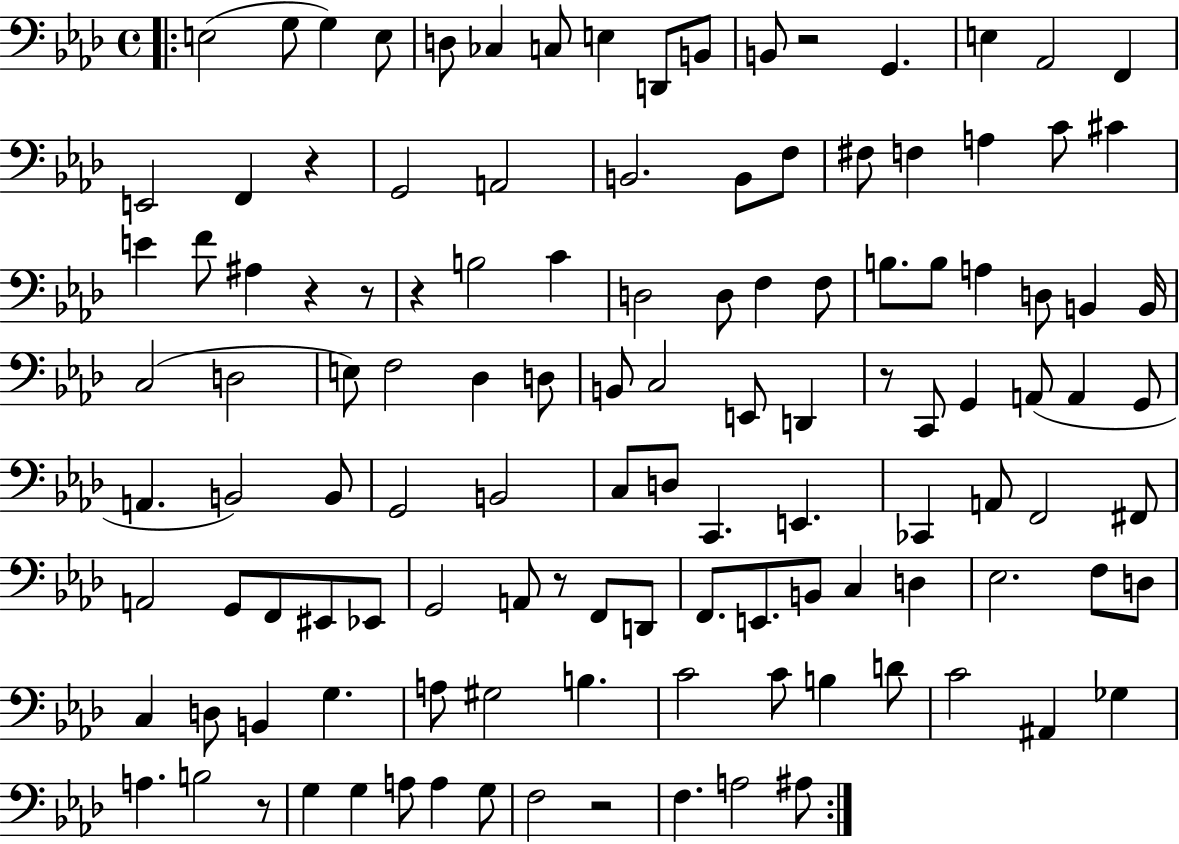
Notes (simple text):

E3/h G3/e G3/q E3/e D3/e Cb3/q C3/e E3/q D2/e B2/e B2/e R/h G2/q. E3/q Ab2/h F2/q E2/h F2/q R/q G2/h A2/h B2/h. B2/e F3/e F#3/e F3/q A3/q C4/e C#4/q E4/q F4/e A#3/q R/q R/e R/q B3/h C4/q D3/h D3/e F3/q F3/e B3/e. B3/e A3/q D3/e B2/q B2/s C3/h D3/h E3/e F3/h Db3/q D3/e B2/e C3/h E2/e D2/q R/e C2/e G2/q A2/e A2/q G2/e A2/q. B2/h B2/e G2/h B2/h C3/e D3/e C2/q. E2/q. Cb2/q A2/e F2/h F#2/e A2/h G2/e F2/e E#2/e Eb2/e G2/h A2/e R/e F2/e D2/e F2/e. E2/e. B2/e C3/q D3/q Eb3/h. F3/e D3/e C3/q D3/e B2/q G3/q. A3/e G#3/h B3/q. C4/h C4/e B3/q D4/e C4/h A#2/q Gb3/q A3/q. B3/h R/e G3/q G3/q A3/e A3/q G3/e F3/h R/h F3/q. A3/h A#3/e